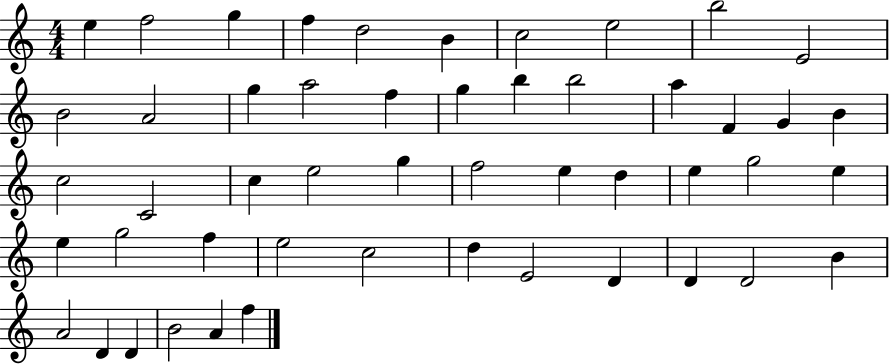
{
  \clef treble
  \numericTimeSignature
  \time 4/4
  \key c \major
  e''4 f''2 g''4 | f''4 d''2 b'4 | c''2 e''2 | b''2 e'2 | \break b'2 a'2 | g''4 a''2 f''4 | g''4 b''4 b''2 | a''4 f'4 g'4 b'4 | \break c''2 c'2 | c''4 e''2 g''4 | f''2 e''4 d''4 | e''4 g''2 e''4 | \break e''4 g''2 f''4 | e''2 c''2 | d''4 e'2 d'4 | d'4 d'2 b'4 | \break a'2 d'4 d'4 | b'2 a'4 f''4 | \bar "|."
}